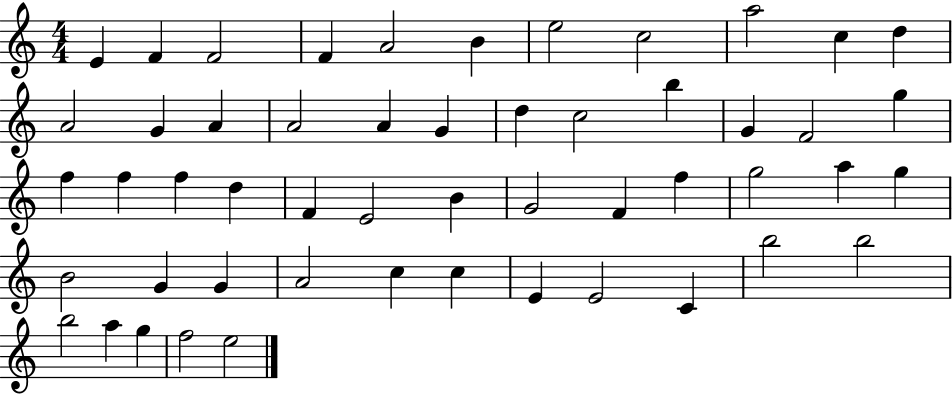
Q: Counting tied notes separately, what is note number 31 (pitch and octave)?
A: G4